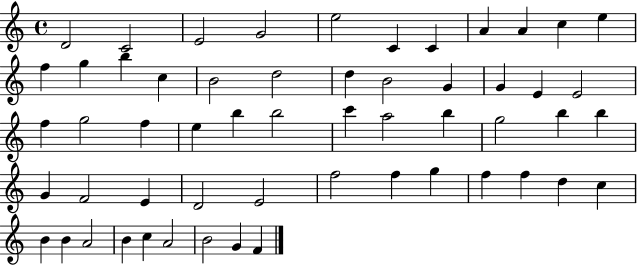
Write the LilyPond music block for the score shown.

{
  \clef treble
  \time 4/4
  \defaultTimeSignature
  \key c \major
  d'2 c'2 | e'2 g'2 | e''2 c'4 c'4 | a'4 a'4 c''4 e''4 | \break f''4 g''4 b''4 c''4 | b'2 d''2 | d''4 b'2 g'4 | g'4 e'4 e'2 | \break f''4 g''2 f''4 | e''4 b''4 b''2 | c'''4 a''2 b''4 | g''2 b''4 b''4 | \break g'4 f'2 e'4 | d'2 e'2 | f''2 f''4 g''4 | f''4 f''4 d''4 c''4 | \break b'4 b'4 a'2 | b'4 c''4 a'2 | b'2 g'4 f'4 | \bar "|."
}